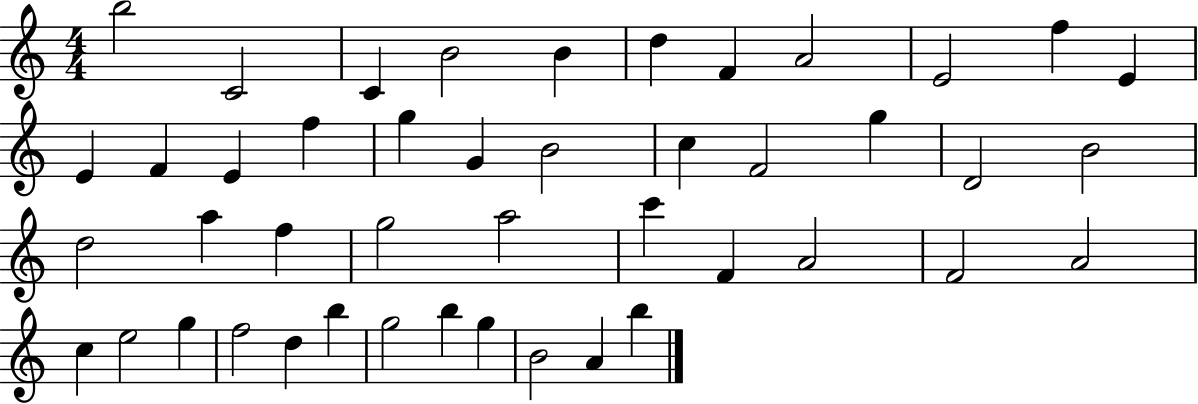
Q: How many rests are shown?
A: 0